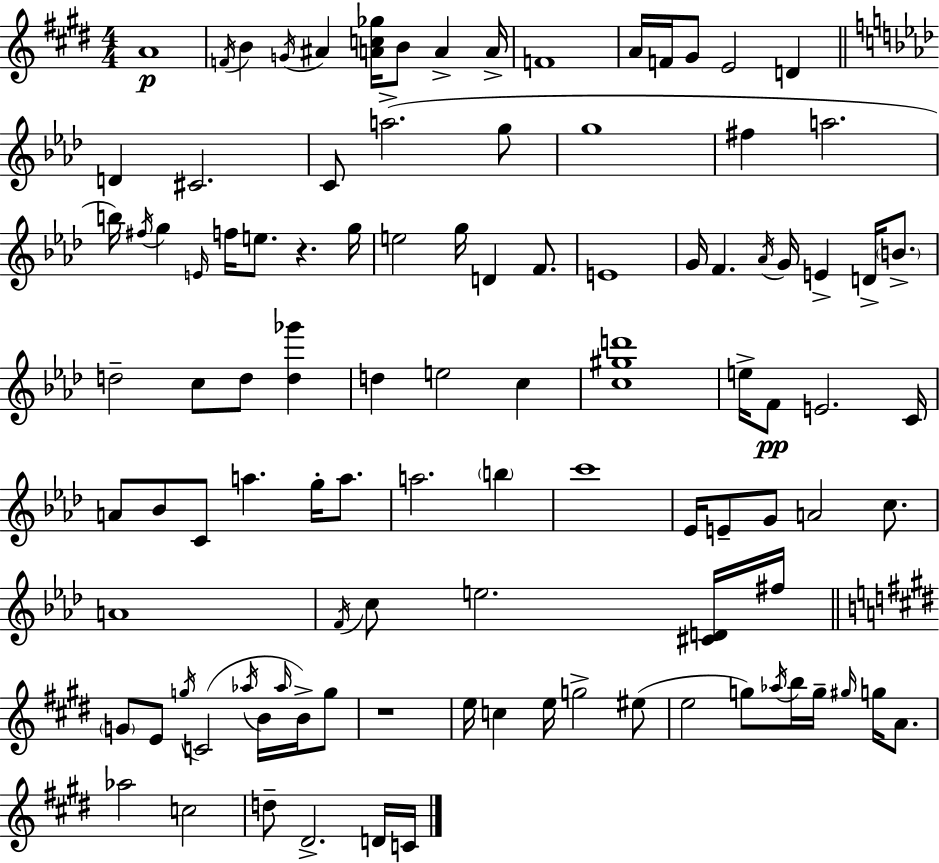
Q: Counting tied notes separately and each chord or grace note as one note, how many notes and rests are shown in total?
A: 104